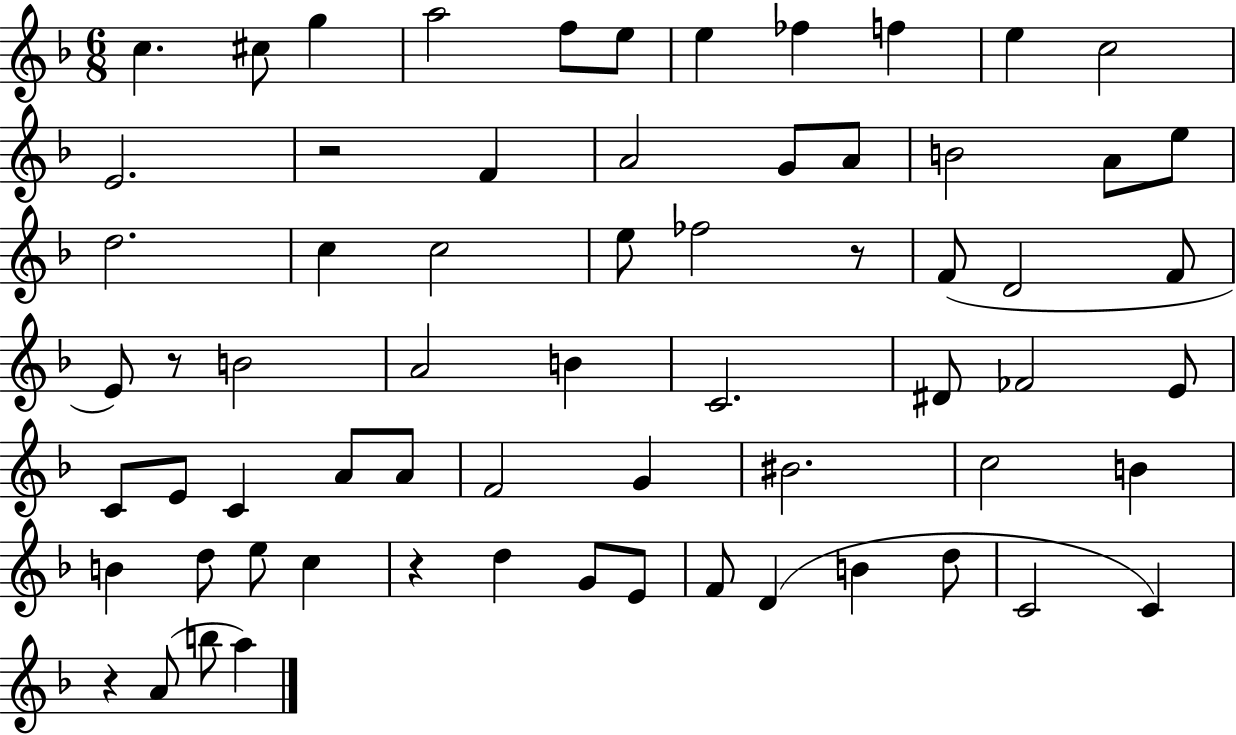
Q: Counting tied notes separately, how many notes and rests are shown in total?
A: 66